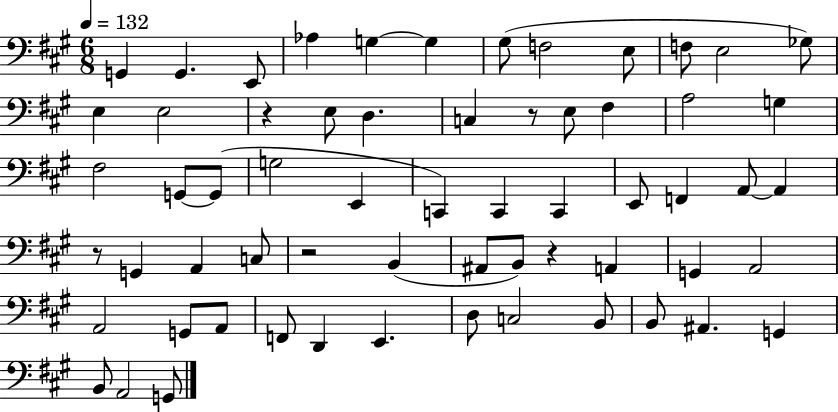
X:1
T:
M:6/8
L:1/8
Q:1/4=132
K:A clef=bass
=G,,2 =G,,3 E,, | _A,2 =G,2- =G,2 | (G, =F,4 E, | =F, E,4 _G,) |
E,2 E,4 | z2 E, D,3 | =C,2 z E, F,2 | A,4 =G,2 |
F,4 =G,,- (=G,, | =G,4 E,,2 | =C,,2) =C,,2 =C,,2 | E,, =F,,2 A,,- A,,2 |
z =G,,2 A,,2 =C, | z4 (B,,2 | ^A,, B,,) z2 =A,,2 | =G,,2 A,,4 |
A,,4 =G,, A,, | =F,, D,,2 E,,3 | D, =C,4 B,, | B,, ^A,,3 =G,,2 |
B,, A,,4 =G,, |]